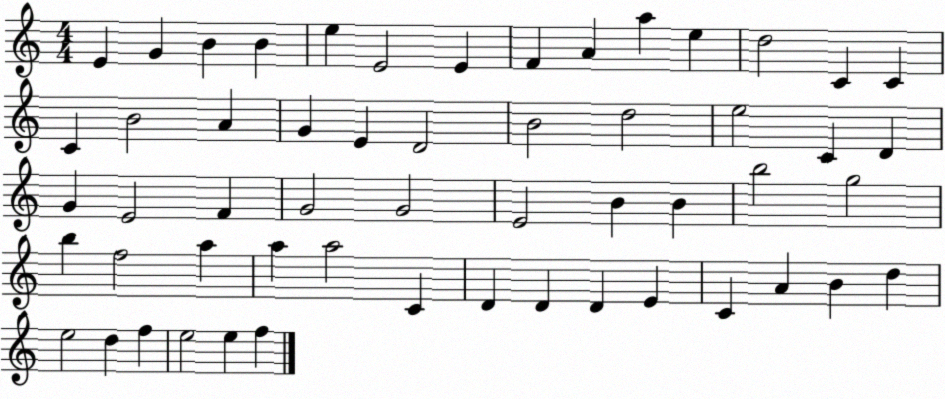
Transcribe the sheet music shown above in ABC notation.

X:1
T:
M:4/4
L:1/8
K:C
E2 G2 B2 B2 | e2 E4 E2 | F2 A2 a2 e2 | d4 C2 C2 |
C2 B4 A2 | G2 E2 D4 | B4 d4 | e4 C2 D2 |
G2 E4 F2 | G4 G4 | E4 B2 B2 | b4 g4 |
b2 f4 a2 | a2 a4 C2 | D2 D2 D2 E2 | C2 A2 B2 d2 |
e4 d2 f2 | e4 e2 f2 |]